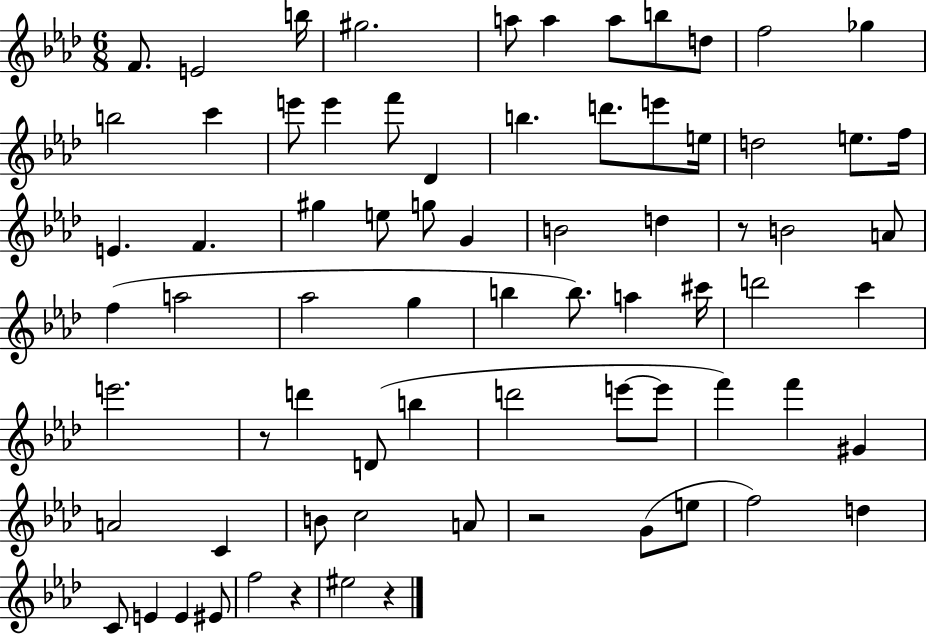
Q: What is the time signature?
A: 6/8